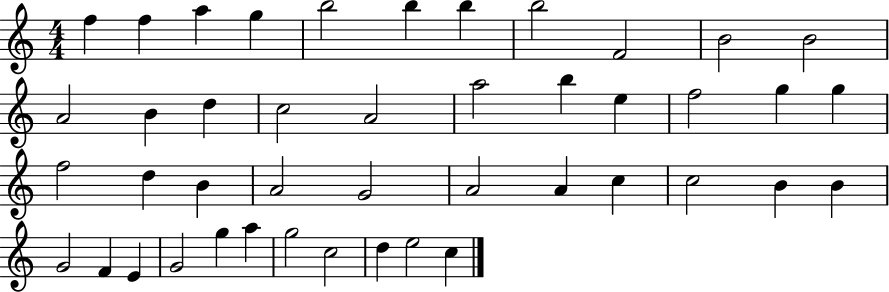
F5/q F5/q A5/q G5/q B5/h B5/q B5/q B5/h F4/h B4/h B4/h A4/h B4/q D5/q C5/h A4/h A5/h B5/q E5/q F5/h G5/q G5/q F5/h D5/q B4/q A4/h G4/h A4/h A4/q C5/q C5/h B4/q B4/q G4/h F4/q E4/q G4/h G5/q A5/q G5/h C5/h D5/q E5/h C5/q